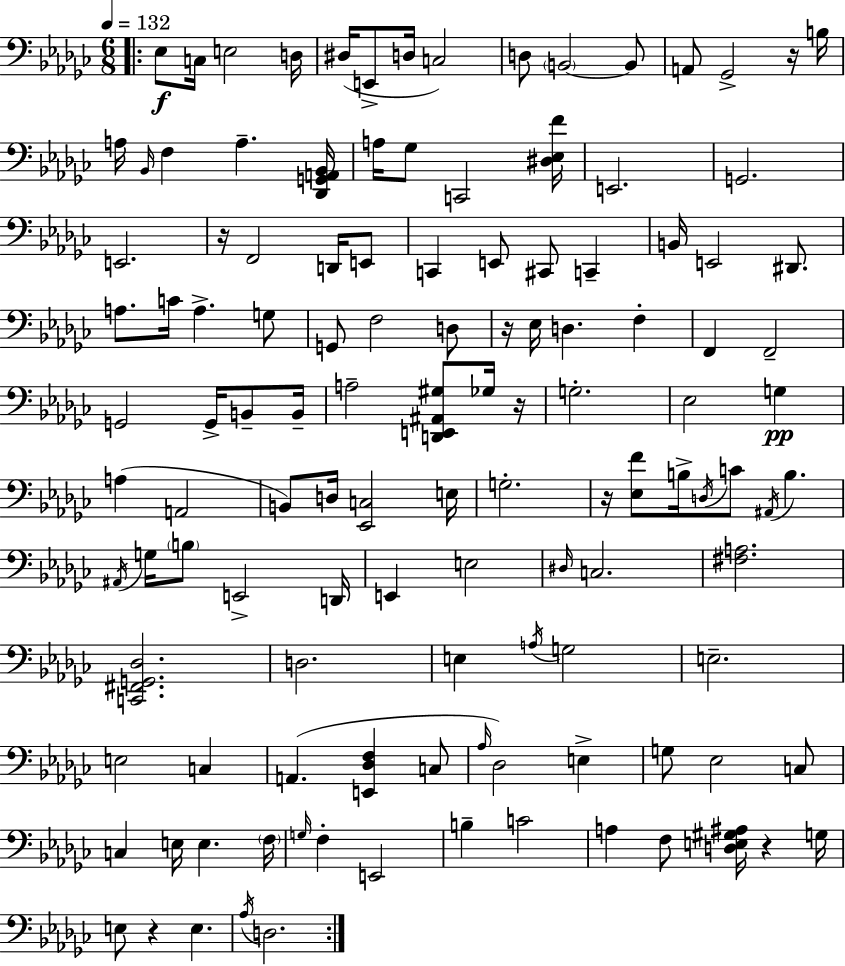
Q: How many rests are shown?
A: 7